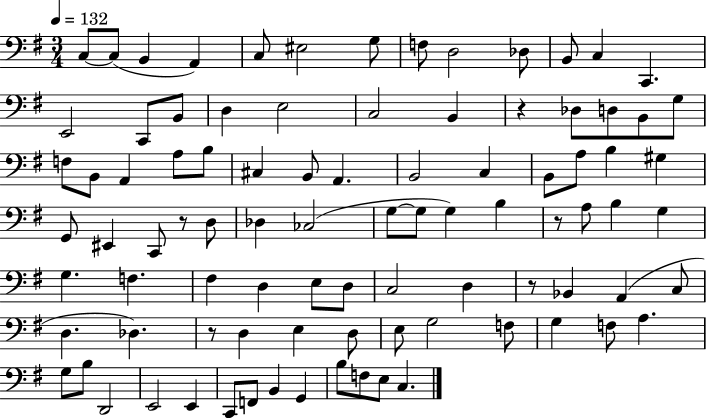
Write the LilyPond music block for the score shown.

{
  \clef bass
  \numericTimeSignature
  \time 3/4
  \key g \major
  \tempo 4 = 132
  c8~ c8( b,4 a,4) | c8 eis2 g8 | f8 d2 des8 | b,8 c4 c,4. | \break e,2 c,8 b,8 | d4 e2 | c2 b,4 | r4 des8 d8 b,8 g8 | \break f8 b,8 a,4 a8 b8 | cis4 b,8 a,4. | b,2 c4 | b,8 a8 b4 gis4 | \break g,8 eis,4 c,8 r8 d8 | des4 ces2( | g8~ g8 g4) b4 | r8 a8 b4 g4 | \break g4. f4. | fis4 d4 e8 d8 | c2 d4 | r8 bes,4 a,4( c8 | \break d4. des4.) | r8 d4 e4 d8 | e8 g2 f8 | g4 f8 a4. | \break g8 b8 d,2 | e,2 e,4 | c,8 f,8 b,4 g,4 | b8 f8 e8 c4. | \break \bar "|."
}